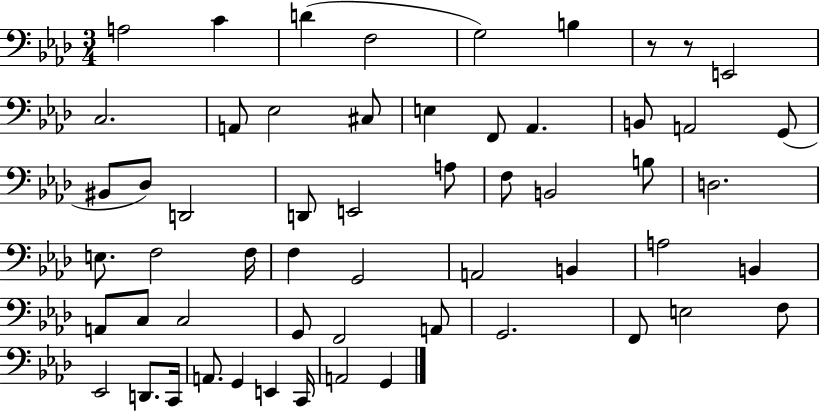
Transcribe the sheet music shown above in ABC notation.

X:1
T:
M:3/4
L:1/8
K:Ab clef=bass
=A,4 C2 | (=D2 F,4 | G,4) =B,2 | z z =E,,4 |
C,6 | =A,, E,4 ^C, | =E,2 F,, A,,3 | =B,, =A,,4 (G,, |
^B,, D,) =D,,4 | =D,, =E,,4 =A, | F, =B,,4 =B, | =D,6 |
=E,3/2 F,4 F,/2 | F,2 G,,4 | =A,,4 =B,,2 | =A,4 =B,,2 |
=A,, C, C,4 | G,, F,,4 =A,, | G,,6 | F,, =E,4 F, |
E,,4 =D,,3/2 C,,/2 | =A,,3/2 G,,2 =E,,2 C,,/2 | =A,,4 G,,2 |]